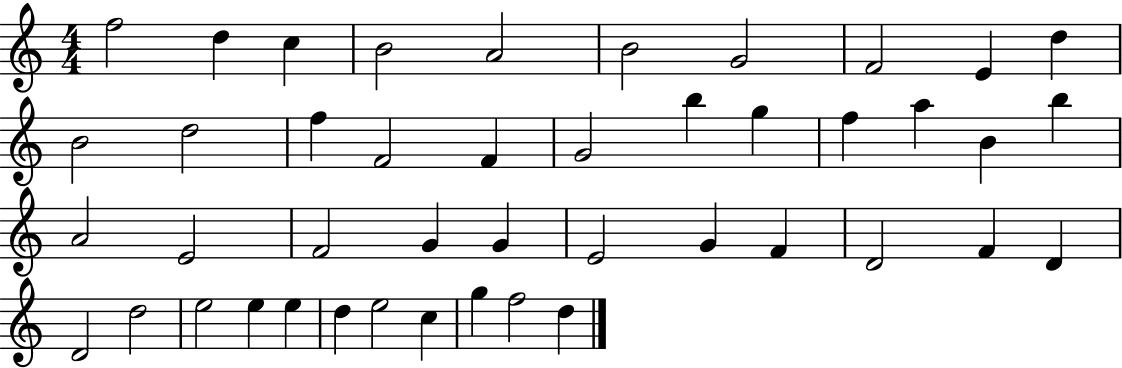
{
  \clef treble
  \numericTimeSignature
  \time 4/4
  \key c \major
  f''2 d''4 c''4 | b'2 a'2 | b'2 g'2 | f'2 e'4 d''4 | \break b'2 d''2 | f''4 f'2 f'4 | g'2 b''4 g''4 | f''4 a''4 b'4 b''4 | \break a'2 e'2 | f'2 g'4 g'4 | e'2 g'4 f'4 | d'2 f'4 d'4 | \break d'2 d''2 | e''2 e''4 e''4 | d''4 e''2 c''4 | g''4 f''2 d''4 | \break \bar "|."
}